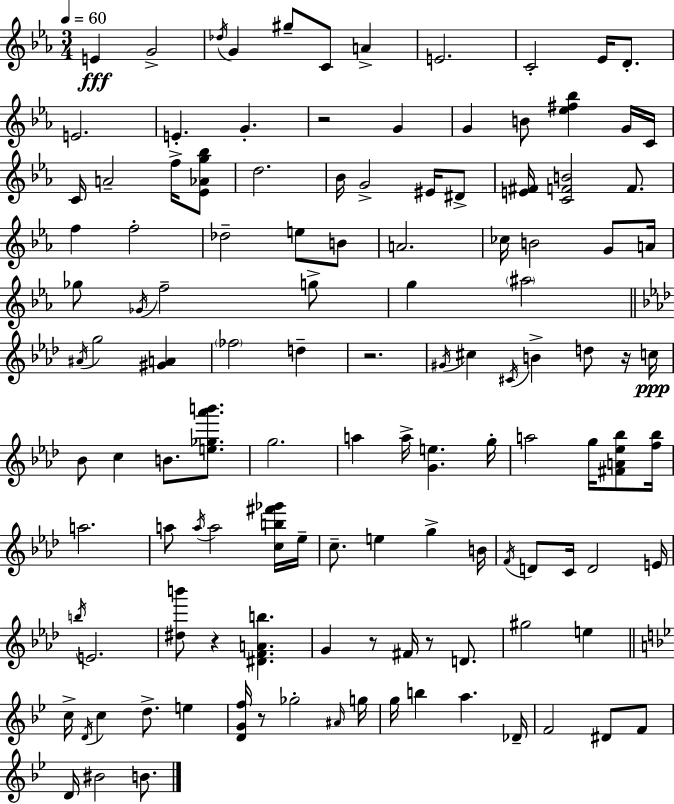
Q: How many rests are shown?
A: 7